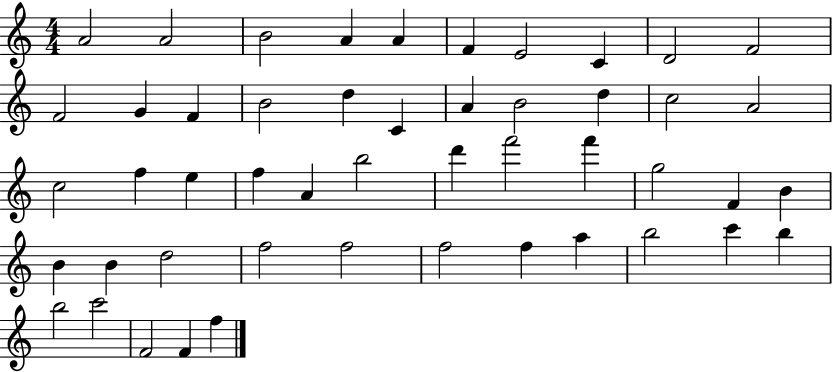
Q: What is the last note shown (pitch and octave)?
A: F5